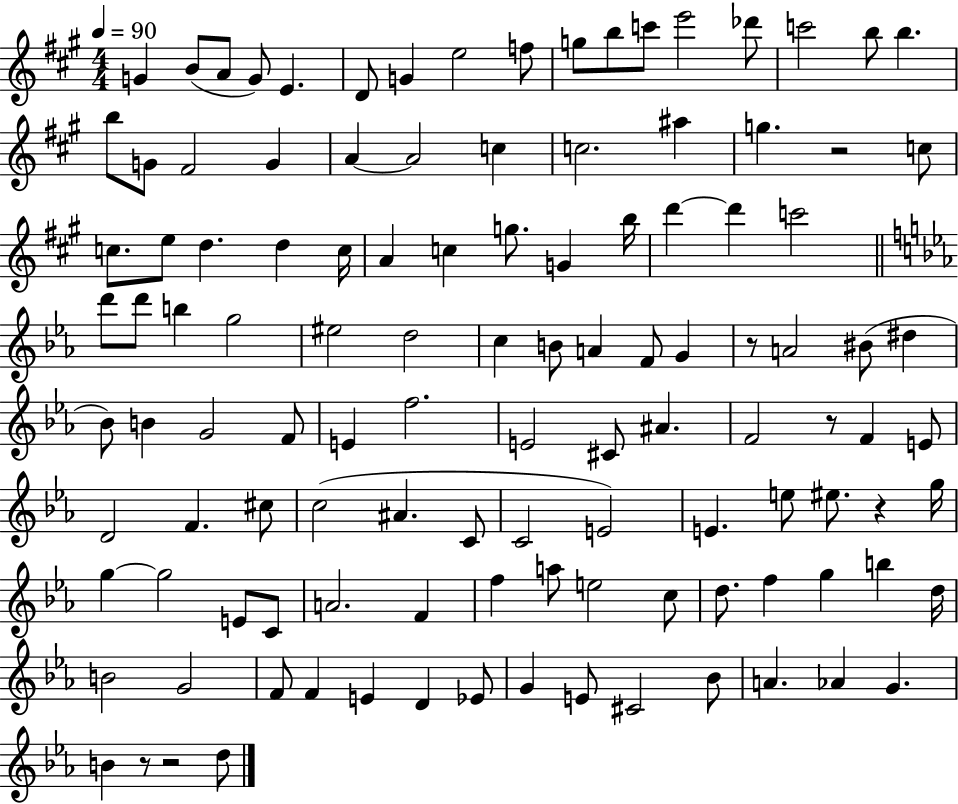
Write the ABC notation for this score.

X:1
T:
M:4/4
L:1/8
Q:1/4=90
K:A
=G2 (B A =G) E3 | D =G2 e4 =f | =g b =c' e'4 _d' | =c'4 b b3 |
b =G F4 =G2 | A2- A4 =c2 | =c6 ^a2 | =g3 z4 =c |
=c3/2 e d3 d2 =c/2 | A2 =c2 =g3/2 =G2 b/2 | d'2- d'2 =c'4 ||
K:Cm
d' d' =b2 g4 | ^e4 d4 | c2 =B =A2 F G2 | z =A4 (^B ^d2 |
B) =B2 G4 F | =E2 f6 | =E4 ^C ^A3 | F4 z F2 =E |
D4 F3 ^c | (c4 ^A3 C | C4 =E4) | =E3 =e ^e3/2 z2 g/2 |
g2- g4 =E C | =A6 F2 | f2 =a =e4 c | d3/2 f2 g2 =b2 d/2 |
=B4 G4 | F F2 =E2 D2 _E | G2 =E ^C4 B | =A3 _A2 G3 |
=B2 z z4 d |]